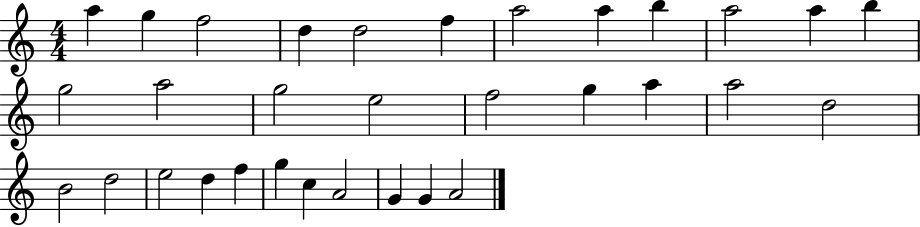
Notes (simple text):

A5/q G5/q F5/h D5/q D5/h F5/q A5/h A5/q B5/q A5/h A5/q B5/q G5/h A5/h G5/h E5/h F5/h G5/q A5/q A5/h D5/h B4/h D5/h E5/h D5/q F5/q G5/q C5/q A4/h G4/q G4/q A4/h